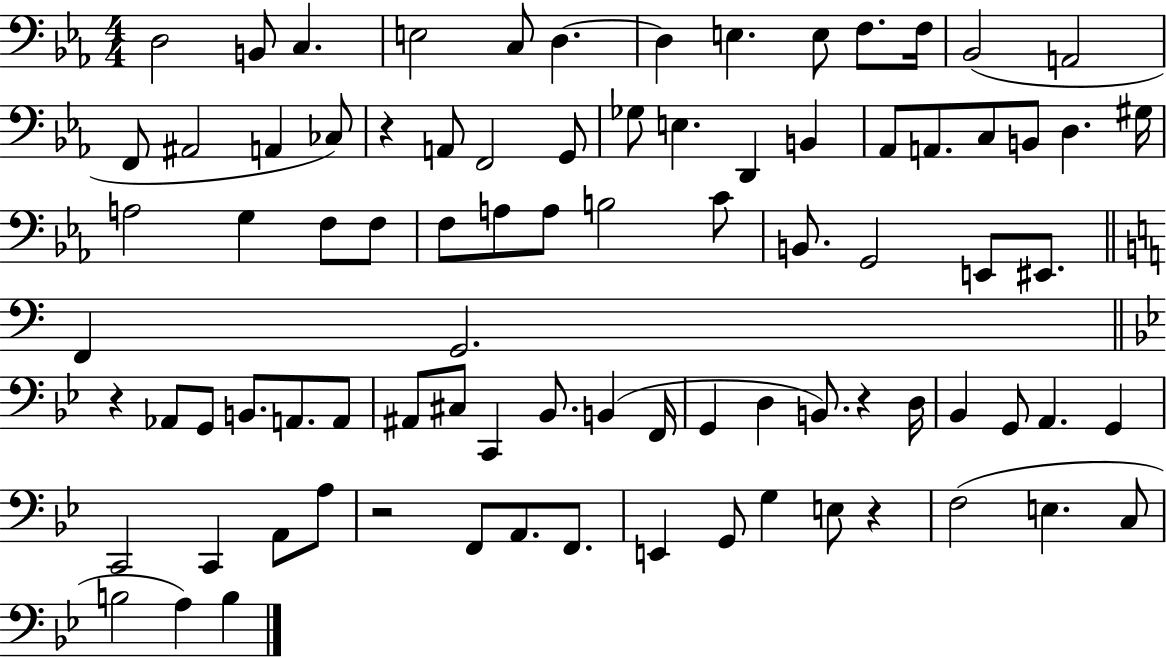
{
  \clef bass
  \numericTimeSignature
  \time 4/4
  \key ees \major
  d2 b,8 c4. | e2 c8 d4.~ | d4 e4. e8 f8. f16 | bes,2( a,2 | \break f,8 ais,2 a,4 ces8) | r4 a,8 f,2 g,8 | ges8 e4. d,4 b,4 | aes,8 a,8. c8 b,8 d4. gis16 | \break a2 g4 f8 f8 | f8 a8 a8 b2 c'8 | b,8. g,2 e,8 eis,8. | \bar "||" \break \key c \major f,4 g,2. | \bar "||" \break \key bes \major r4 aes,8 g,8 b,8. a,8. a,8 | ais,8 cis8 c,4 bes,8. b,4( f,16 | g,4 d4 b,8.) r4 d16 | bes,4 g,8 a,4. g,4 | \break c,2 c,4 a,8 a8 | r2 f,8 a,8. f,8. | e,4 g,8 g4 e8 r4 | f2( e4. c8 | \break b2 a4) b4 | \bar "|."
}